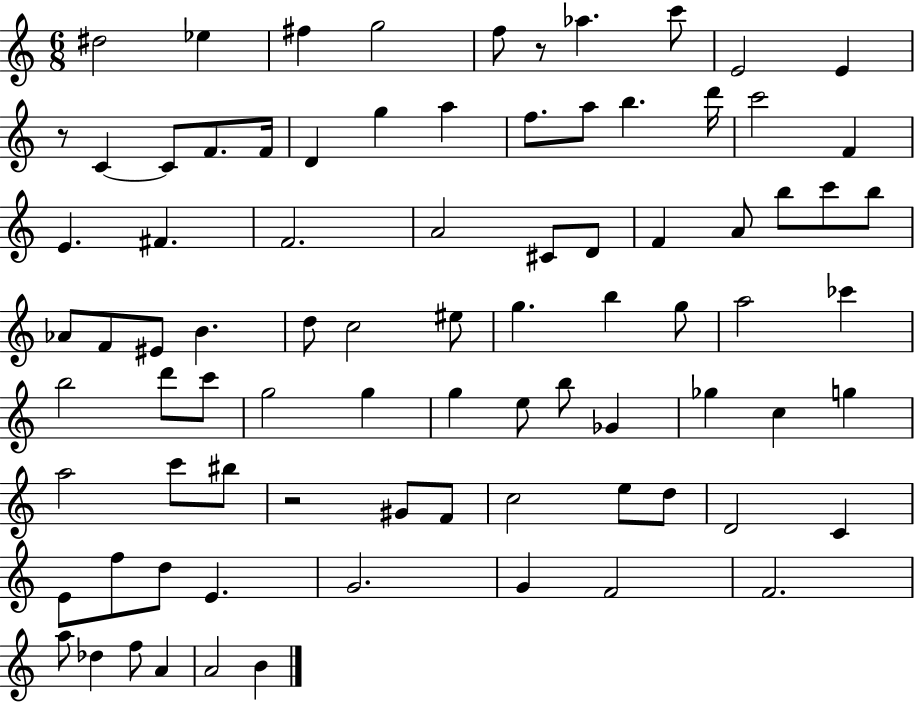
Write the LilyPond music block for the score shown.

{
  \clef treble
  \numericTimeSignature
  \time 6/8
  \key c \major
  dis''2 ees''4 | fis''4 g''2 | f''8 r8 aes''4. c'''8 | e'2 e'4 | \break r8 c'4~ c'8 f'8. f'16 | d'4 g''4 a''4 | f''8. a''8 b''4. d'''16 | c'''2 f'4 | \break e'4. fis'4. | f'2. | a'2 cis'8 d'8 | f'4 a'8 b''8 c'''8 b''8 | \break aes'8 f'8 eis'8 b'4. | d''8 c''2 eis''8 | g''4. b''4 g''8 | a''2 ces'''4 | \break b''2 d'''8 c'''8 | g''2 g''4 | g''4 e''8 b''8 ges'4 | ges''4 c''4 g''4 | \break a''2 c'''8 bis''8 | r2 gis'8 f'8 | c''2 e''8 d''8 | d'2 c'4 | \break e'8 f''8 d''8 e'4. | g'2. | g'4 f'2 | f'2. | \break a''8 des''4 f''8 a'4 | a'2 b'4 | \bar "|."
}